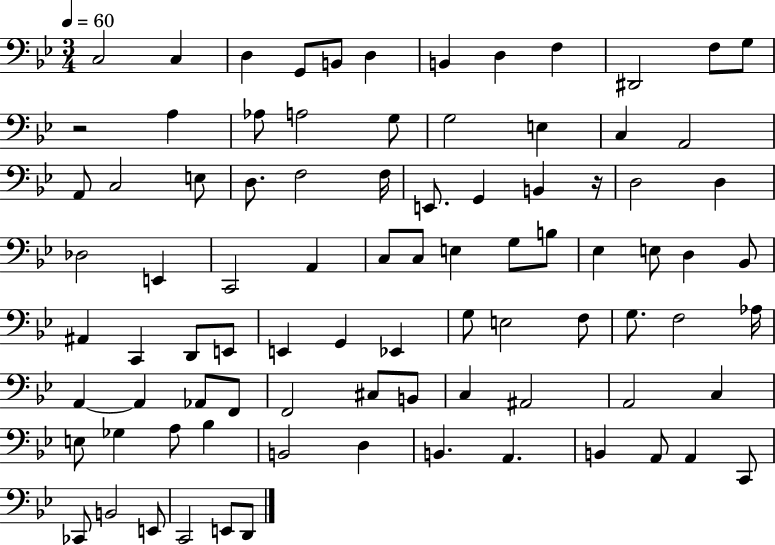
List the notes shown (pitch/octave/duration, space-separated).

C3/h C3/q D3/q G2/e B2/e D3/q B2/q D3/q F3/q D#2/h F3/e G3/e R/h A3/q Ab3/e A3/h G3/e G3/h E3/q C3/q A2/h A2/e C3/h E3/e D3/e. F3/h F3/s E2/e. G2/q B2/q R/s D3/h D3/q Db3/h E2/q C2/h A2/q C3/e C3/e E3/q G3/e B3/e Eb3/q E3/e D3/q Bb2/e A#2/q C2/q D2/e E2/e E2/q G2/q Eb2/q G3/e E3/h F3/e G3/e. F3/h Ab3/s A2/q A2/q Ab2/e F2/e F2/h C#3/e B2/e C3/q A#2/h A2/h C3/q E3/e Gb3/q A3/e Bb3/q B2/h D3/q B2/q. A2/q. B2/q A2/e A2/q C2/e Cb2/e B2/h E2/e C2/h E2/e D2/e